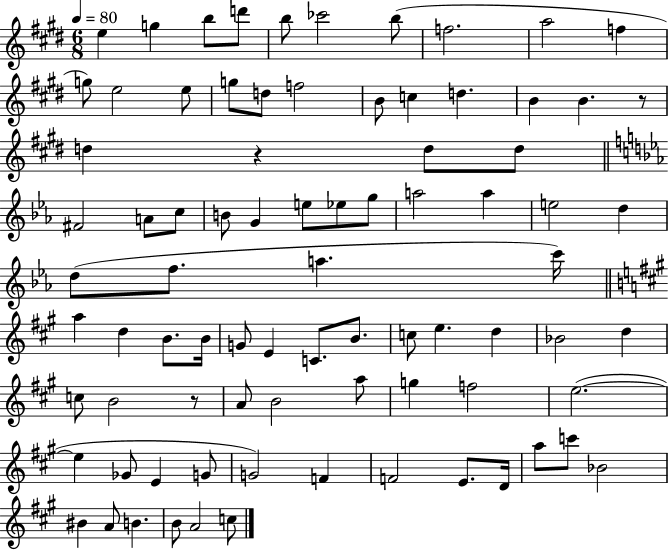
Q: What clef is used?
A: treble